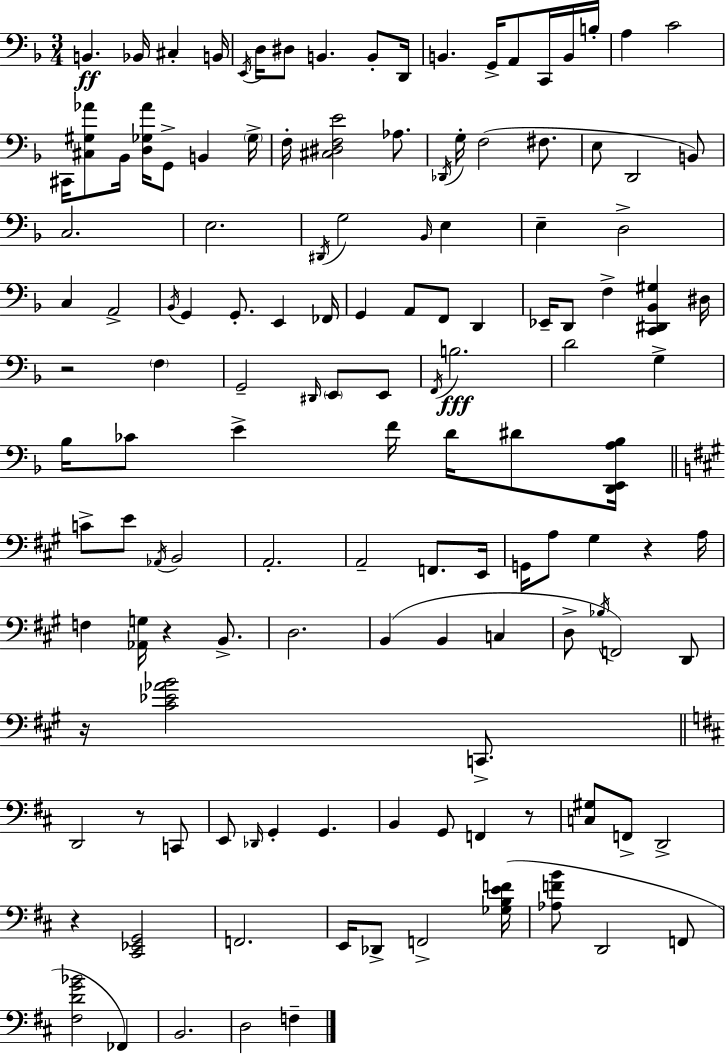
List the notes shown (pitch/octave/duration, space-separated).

B2/q. Bb2/s C#3/q B2/s {E2/s} D3/s D#3/e B2/q. B2/e D2/s B2/q. G2/s A2/e C2/s B2/s B3/s A3/q C4/h C#2/s [C#3,G#3,Ab4]/e Bb2/s [D3,Gb3,Ab4]/s G2/e B2/q Gb3/s F3/s [C#3,D#3,F3,E4]/h Ab3/e. {Db2/s} G3/s F3/h F#3/e. E3/e D2/h B2/e C3/h. E3/h. {D#2/s} G3/h {Bb2/s} E3/q E3/q D3/h C3/q A2/h {Bb2/s} G2/q G2/e. E2/q Fb2/s G2/q A2/e F2/e D2/q Eb2/s D2/e F3/q [C2,D#2,Bb2,G#3]/q D#3/s R/h F3/q G2/h {D#2/s} E2/e E2/e {F2/s} B3/h. D4/h G3/q Bb3/s Cb4/e E4/q F4/s D4/s D#4/e [D2,E2,A3,Bb3]/s C4/e E4/e {Ab2/s} B2/h A2/h. A2/h F2/e. E2/s G2/s A3/e G#3/q R/q A3/s F3/q [Ab2,G3]/s R/q B2/e. D3/h. B2/q B2/q C3/q D3/e {Bb3/s} F2/h D2/e R/s [C#4,Eb4,Ab4,B4]/h C2/e. D2/h R/e C2/e E2/e {Db2/s} G2/q G2/q. B2/q G2/e F2/q R/e [C3,G#3]/e F2/e D2/h R/q [C#2,Eb2,G2]/h F2/h. E2/s Db2/e F2/h [Gb3,B3,E4,F4]/s [Ab3,F4,B4]/e D2/h F2/e [F#3,D4,G4,Bb4]/h Fb2/q B2/h. D3/h F3/q